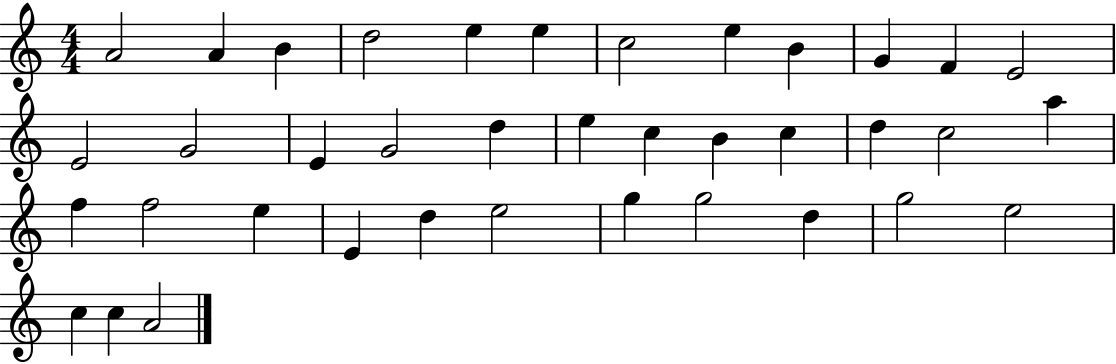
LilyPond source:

{
  \clef treble
  \numericTimeSignature
  \time 4/4
  \key c \major
  a'2 a'4 b'4 | d''2 e''4 e''4 | c''2 e''4 b'4 | g'4 f'4 e'2 | \break e'2 g'2 | e'4 g'2 d''4 | e''4 c''4 b'4 c''4 | d''4 c''2 a''4 | \break f''4 f''2 e''4 | e'4 d''4 e''2 | g''4 g''2 d''4 | g''2 e''2 | \break c''4 c''4 a'2 | \bar "|."
}